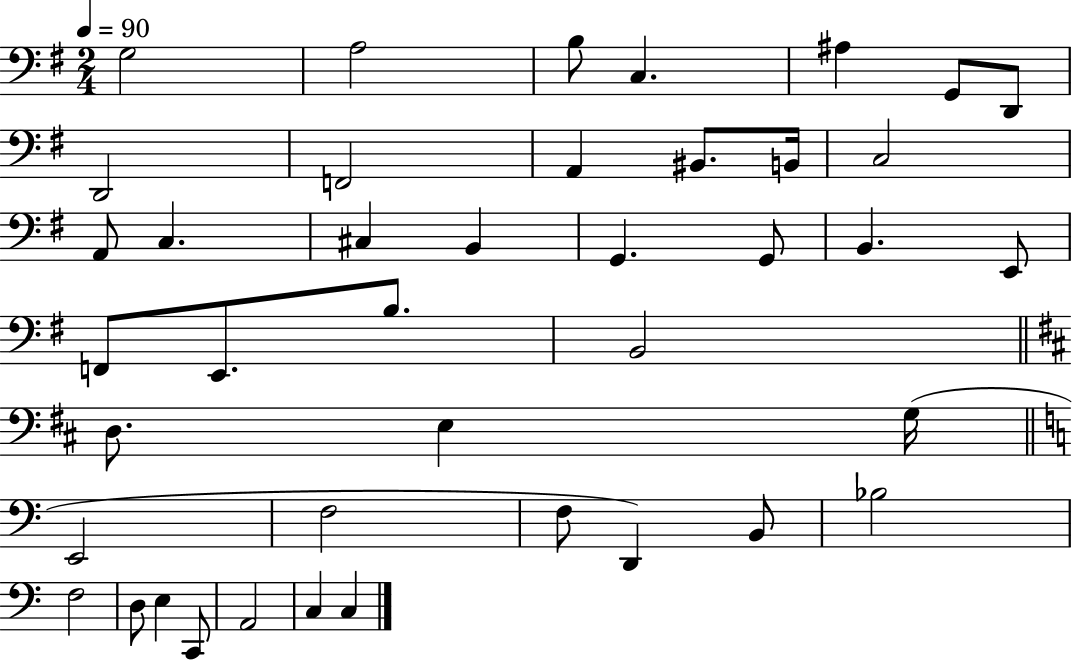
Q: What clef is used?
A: bass